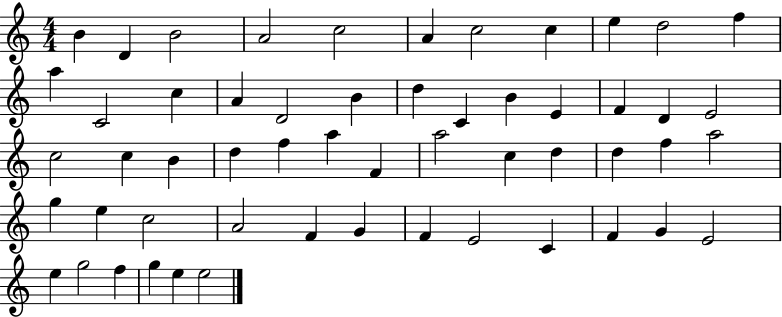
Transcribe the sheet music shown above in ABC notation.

X:1
T:
M:4/4
L:1/8
K:C
B2 D2 B4 | A4 c4 | A2 c4 c2 | e2 d4 f2 |
a2 C4 c2 | A2 D4 B2 | d2 C2 B2 E2 | F2 D2 E4 |
c4 c2 B2 | d2 f2 a2 F2 | a4 c2 d2 | d2 f2 a4 |
g2 e2 c4 | A4 F2 G2 | F2 E4 C2 | F2 G2 E4 |
e2 g4 f2 | g2 e2 e4 |]